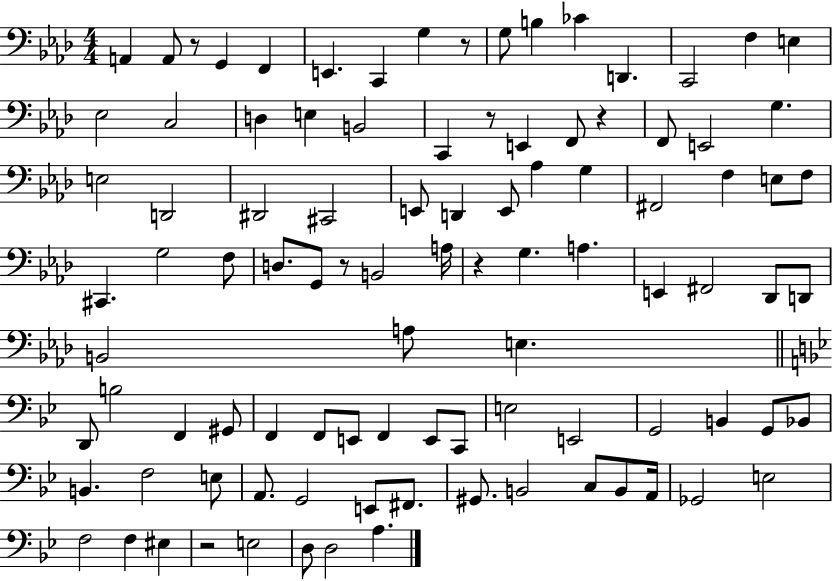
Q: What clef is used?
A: bass